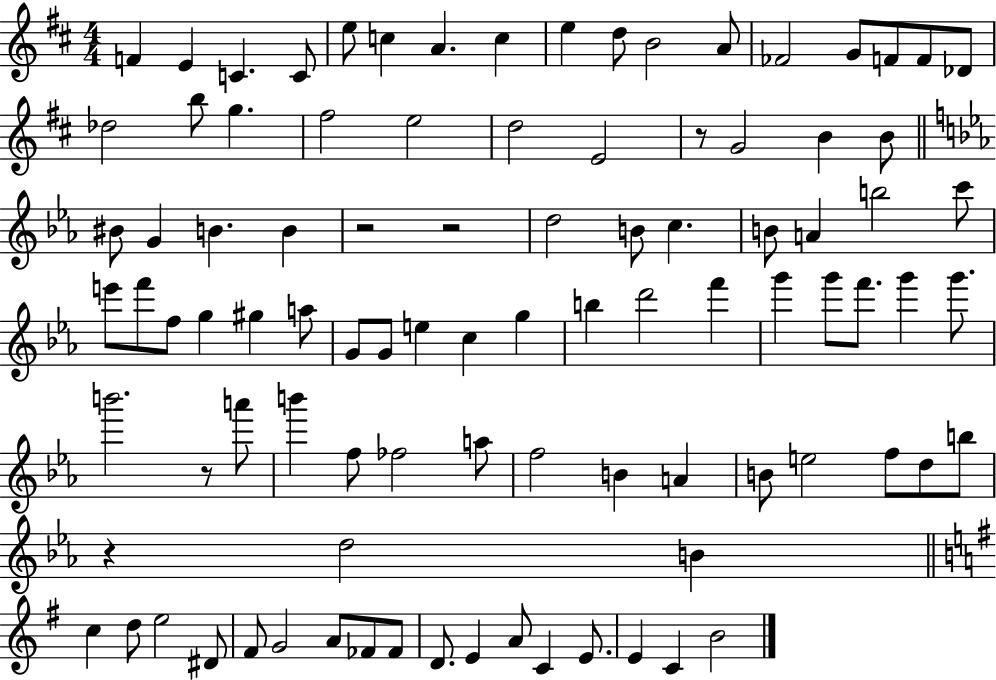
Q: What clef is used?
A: treble